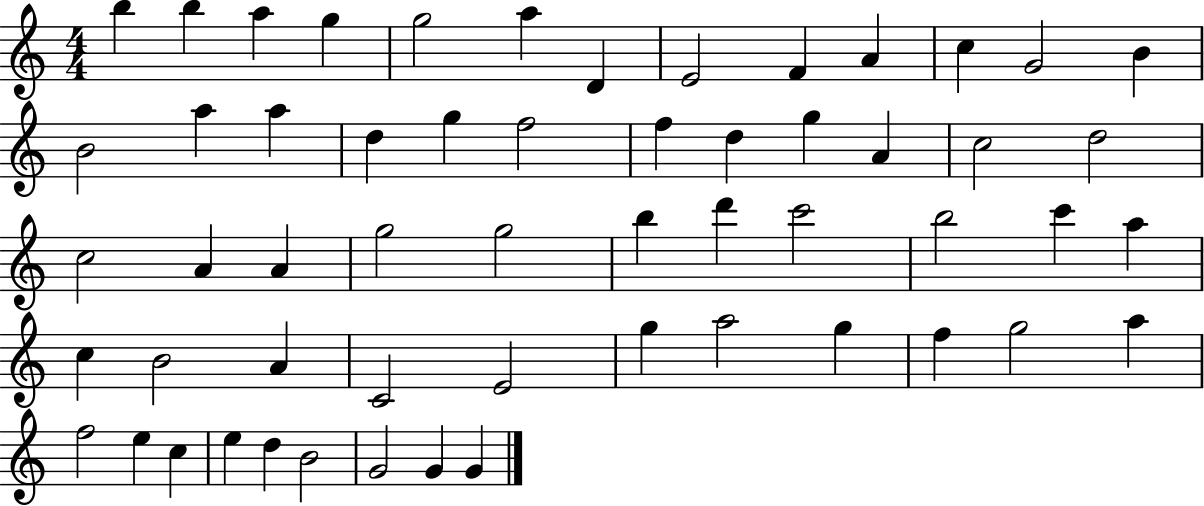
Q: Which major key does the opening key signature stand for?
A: C major